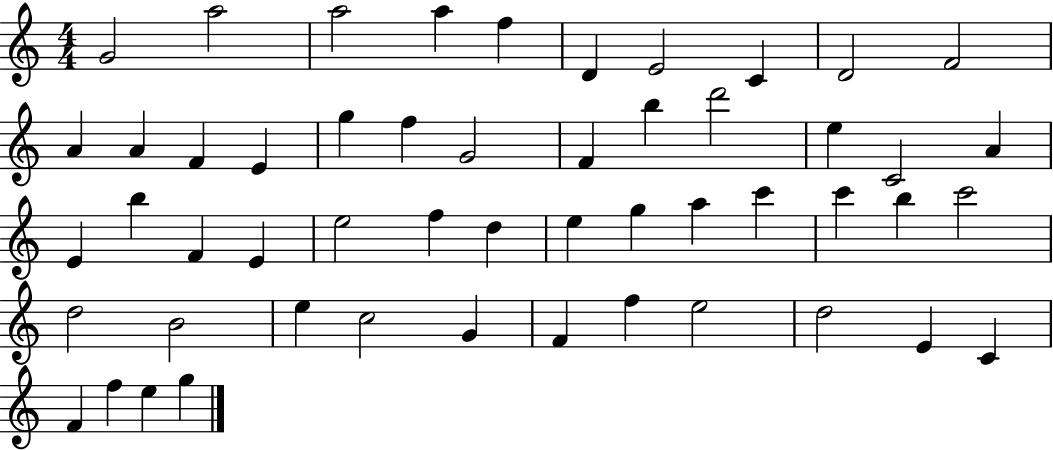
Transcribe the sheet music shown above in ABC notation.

X:1
T:
M:4/4
L:1/8
K:C
G4 a4 | a4 a2 f2 | D2 E4 C2 | D4 F4 |
A2 A2 F2 E2 | g2 f2 G4 | F2 b2 d'4 | e2 C4 A2 |
E2 b2 F2 E2 | e4 f2 d2 | e2 g2 a2 c'2 | c'2 b2 c'4 |
d4 B4 | e2 c4 G2 | F2 f2 e4 | d4 E2 C2 |
F2 f2 e2 g2 |]